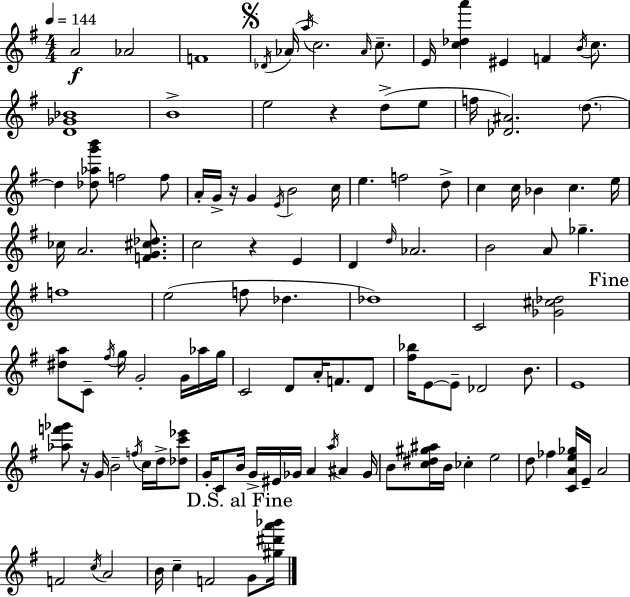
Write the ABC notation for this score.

X:1
T:
M:4/4
L:1/8
Q:1/4=144
K:G
!f!A4 _A4 | =F8 !segno!| {/_D/2} (_A/2 {/=a/2} c6) {_A/2} !tenuto!c3/2 | E/2 [c_da']2 ^E2 =F2 {/B/2} c3/2 |
[D_G_B]8 | !accent!B8 | e4 z2 (!accent!d e | =f/2 [_D^A]6) =d3/2- |
d2 [_d_ag'b'] =f4 =f | .A/2 !accent!G/2 z/2 G2 {/E/2} B4 c/2 | e3 =f4 !accent!d | c2 c/2 _B2 c3 e/2 |
_c/2 A6 [=FG^c_d]3/2 | c4 z2 E2 | D2 {d/2} _A6 | B4 A !tenuto!_g3 |
=f8 | (e4 =f _d3 | _d8) | C4 [_G^c_d]4 "^Fine"|
[^da] !tenuto!C {/f/2} g/2 .G4 G/2 _a/2 g/2 | C4 D .A/2 =F3/2 D | [f_b]/2 E- !tenuto!E _D4 =B3/2 | E8 |
[_a=f'_g'] z/2 =G/2 !tenuto!B4 {/=f/2} c/2 !accent!d/2 [_dc'_e'] | .G/2 C B/2 !accent!G/2 ^E/2 _G/2 A2 {/a/2} ^A2 _G/2 | B [c^d^g^a]/2 B/2 ._c2 e4 | d _f2 [CAe_g]/2 !tenuto!E/2 A4 |
=F4 {/c/2} A4 | B/2 !tenuto!c2 =F4 G [^g^d'a'_b']/2 "^D.S. al Fine"|]